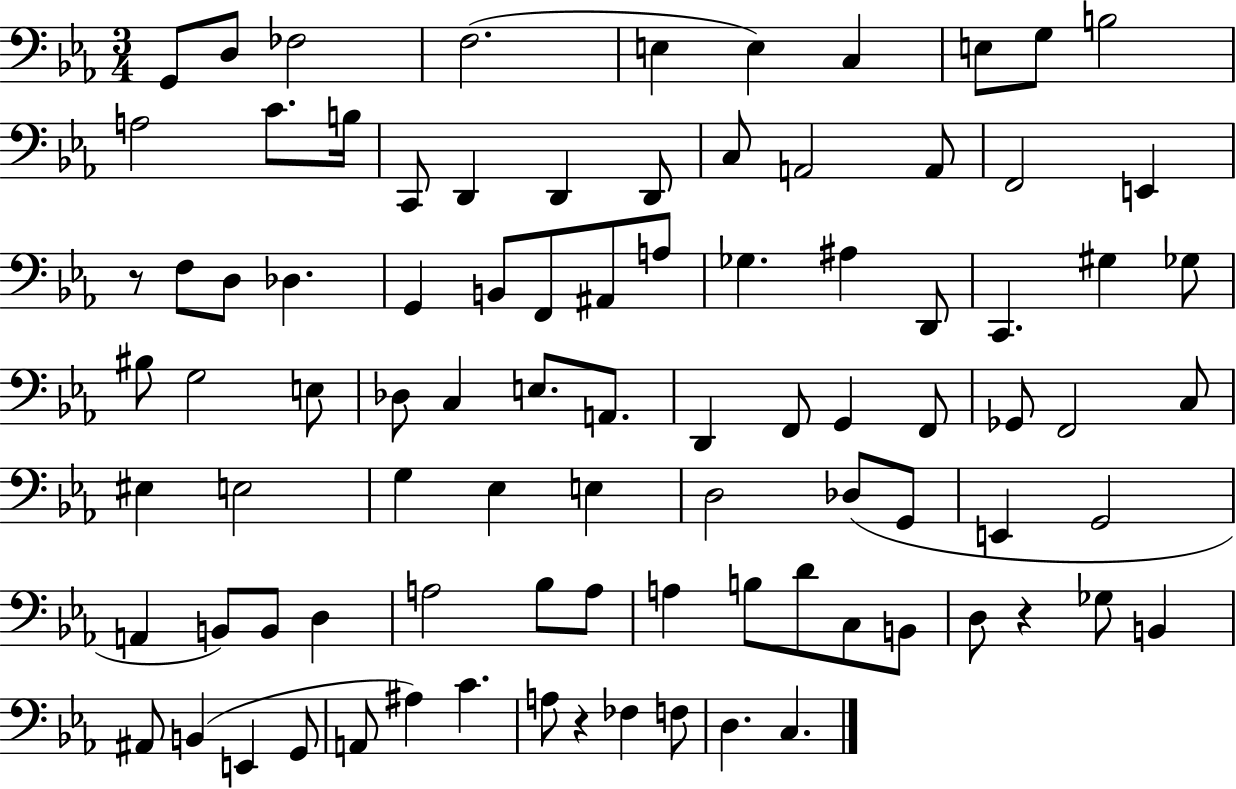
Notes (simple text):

G2/e D3/e Fb3/h F3/h. E3/q E3/q C3/q E3/e G3/e B3/h A3/h C4/e. B3/s C2/e D2/q D2/q D2/e C3/e A2/h A2/e F2/h E2/q R/e F3/e D3/e Db3/q. G2/q B2/e F2/e A#2/e A3/e Gb3/q. A#3/q D2/e C2/q. G#3/q Gb3/e B#3/e G3/h E3/e Db3/e C3/q E3/e. A2/e. D2/q F2/e G2/q F2/e Gb2/e F2/h C3/e E#3/q E3/h G3/q Eb3/q E3/q D3/h Db3/e G2/e E2/q G2/h A2/q B2/e B2/e D3/q A3/h Bb3/e A3/e A3/q B3/e D4/e C3/e B2/e D3/e R/q Gb3/e B2/q A#2/e B2/q E2/q G2/e A2/e A#3/q C4/q. A3/e R/q Fb3/q F3/e D3/q. C3/q.